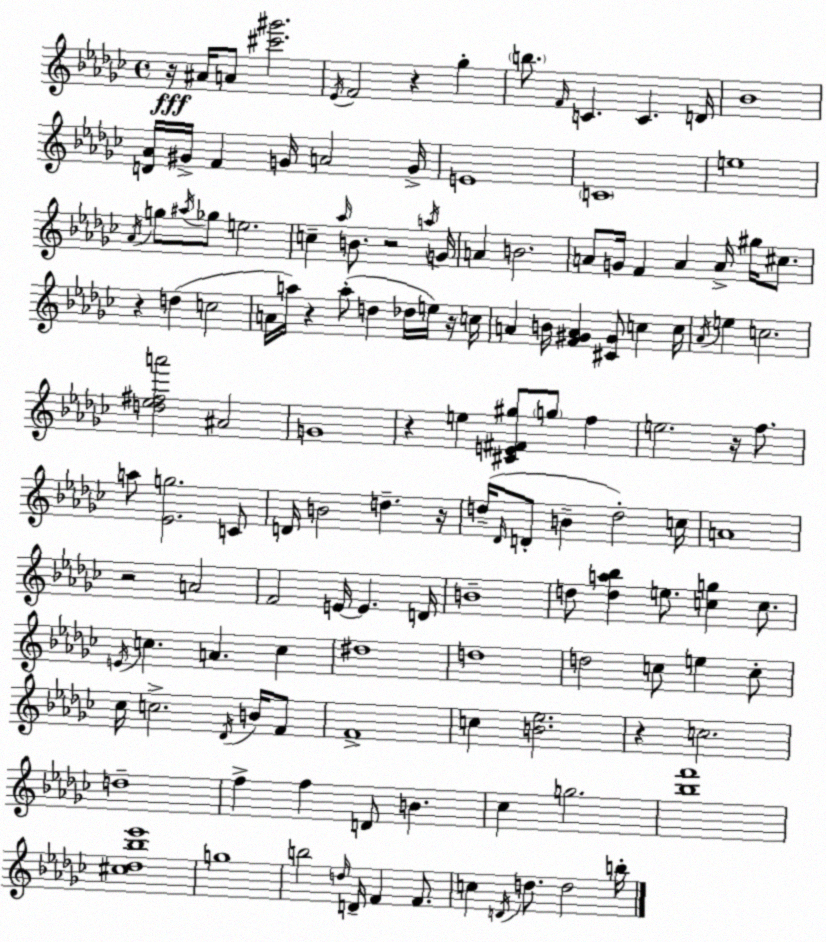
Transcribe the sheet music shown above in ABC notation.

X:1
T:
M:C
L:1/8
K:Ebm
!fff!z/2 ^A/2 =A [^c'^g']6 | {/E/2} F4 z2 .g2 | =b3/2 {F/2} =C3 =C3 =D/2 | B8 |
[=DA]/2 !accent!^G/2 F2 =G/2 =A4 !accent!=G/2 | =E8 | =C8 | =e8 |
{/A/2} =g {/^a/2} _g =e6 | !tenuto!=c2 {a/2} =B3/2 z4 {/=a/2} =G/2 | =A2 =B6 | =A =G/2 F2 =A2 !accent!=A/2 ^g/2 ^c3/2 |
z2 (=d2 =c4 | =A/2 =a/2) z2 (.=a =d2 _d/2 =e/2) z/2 =c/2 | =A2 =B/2 [F^G=A]2 [^C^G] =c2 =c/2 | {/A/2} =e2 =c6 |
[=de^f=a']4 ^A4 | =G8 | z2 =e2 [^C=E^F^g] =g =f2 | =e6 z/2 f3/2 |
=a [E=g]6 =C | =D/2 =B4 !tenuto!=d3 z/2 | (!tenuto!=d/2 {_D/2} .=D !tenuto!=B2 .=d4) =c/2 | =A8 |
z4 =A4 | F4 =E/2- =E3 =D/2 | !tenuto!=B8 | =d [=d=ab]2 =e3/2 [=c=g]2 =c3/2 |
{/=E/2} =c3 =A3 =c2 | ^d8 | =d8 | =d4 =c =e2 .=c |
c/2 !accent!=c6 {/D/2} =B/2 F | !accent!F8 | =c2 [=Be]6 | z2 =c6 |
!tenuto!=d8 | !accent!f2 f2 =D =B3 | c2 =g6 | [bf']8 |
[^cdbe']8 | =g8 | =b4 {=d/2} !tenuto!=D/2 F2 F3/2 | =c2 {/=D/2} =d3/2 =d4 .=b/2 |]